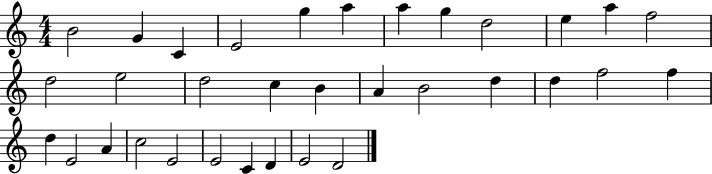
X:1
T:
M:4/4
L:1/8
K:C
B4 G2 C2 | E4 g2 a2 | a2 g2 d4 | e2 a2 f4 |
d4 e4 | d4 c2 B2 | A2 B4 d2 | d2 f4 f2 |
d2 E4 A2 | c4 E4 | E4 C2 D2 | E4 D4 |]